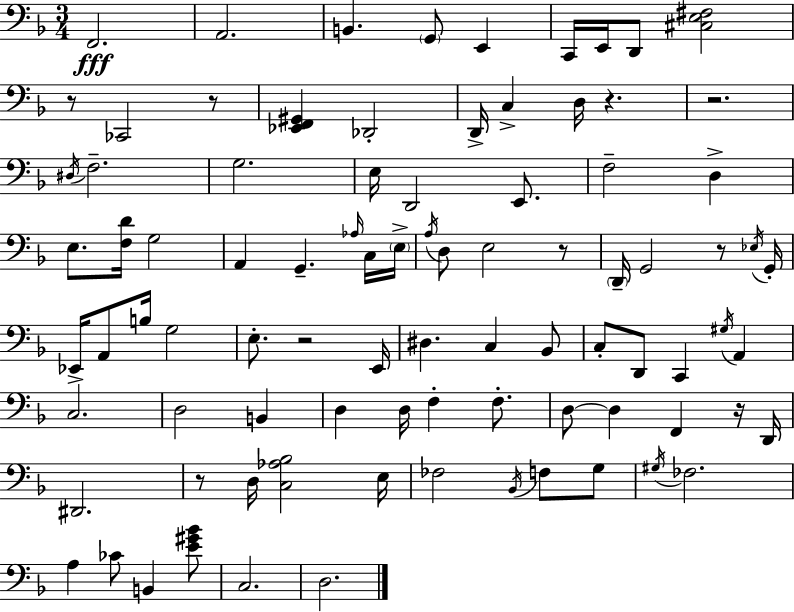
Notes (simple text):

F2/h. A2/h. B2/q. G2/e E2/q C2/s E2/s D2/e [C#3,E3,F#3]/h R/e Cb2/h R/e [Eb2,F2,G#2]/q Db2/h D2/s C3/q D3/s R/q. R/h. {D#3/s} F3/h. G3/h. E3/s D2/h E2/e. F3/h D3/q E3/e. [F3,D4]/s G3/h A2/q G2/q. {Ab3/s} C3/s E3/s {A3/s} D3/e E3/h R/e D2/s G2/h R/e {Eb3/s} G2/s Eb2/s A2/e B3/s G3/h E3/e. R/h E2/s D#3/q. C3/q Bb2/e C3/e D2/e C2/q {G#3/s} A2/q C3/h. D3/h B2/q D3/q D3/s F3/q F3/e. D3/e D3/q F2/q R/s D2/s D#2/h. R/e D3/s [C3,Ab3,Bb3]/h E3/s Fb3/h {Bb2/s} F3/e G3/e {G#3/s} Fb3/h. A3/q Cb4/e B2/q [E4,G#4,Bb4]/e C3/h. D3/h.